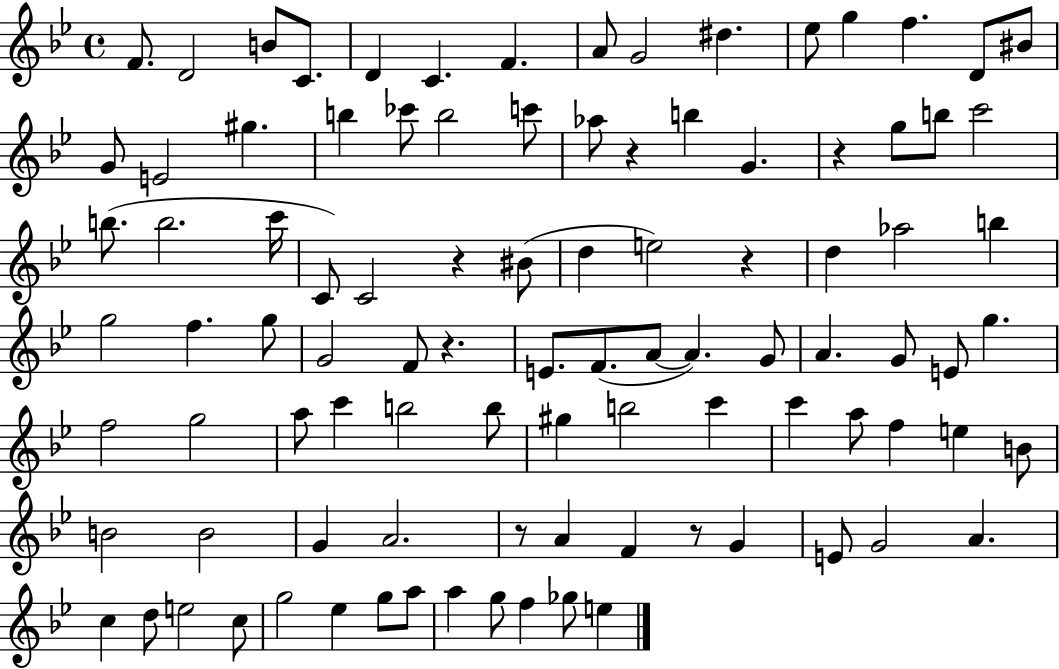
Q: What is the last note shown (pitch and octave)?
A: E5